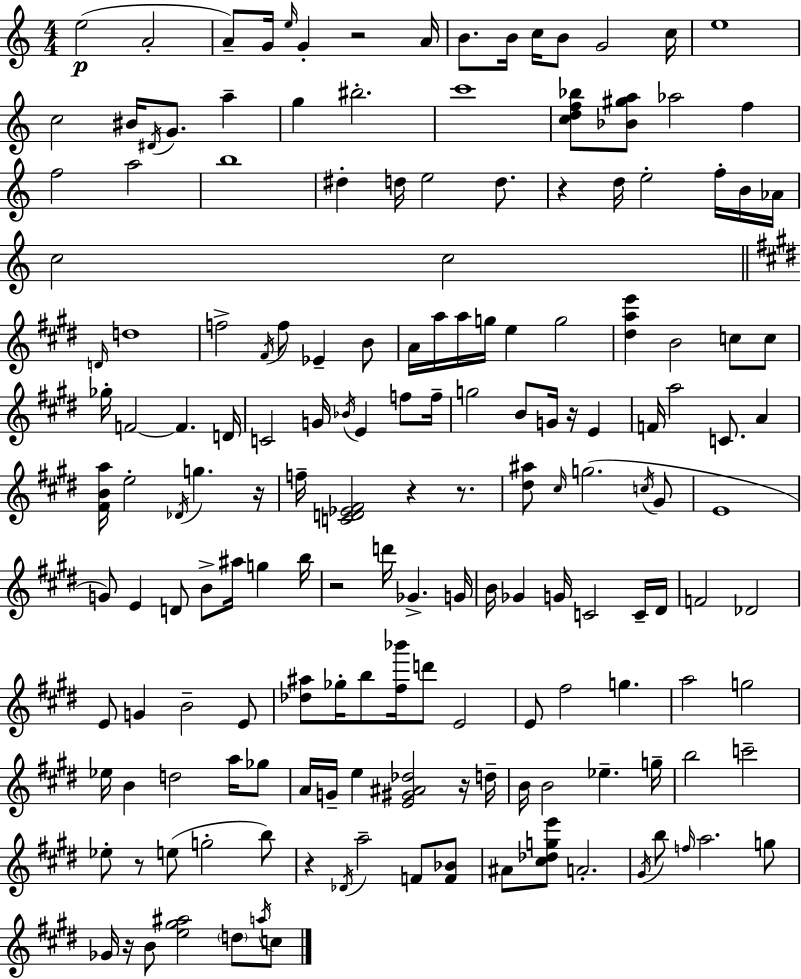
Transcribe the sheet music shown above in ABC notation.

X:1
T:
M:4/4
L:1/8
K:C
(!p!e4 .A4 | !tenuto!A) G/2 {e/2} .G2 z4 A/2 | B3/2 B/2 c/2 B G4 c/2 | e8 |
c4 ^B/2 {/^D/2} G3/2 !tenuto!a2 | g2 .^b6 | c'8 | [cdf_b] [_B^ga] _a4 f2 |
f4 a4 | b8 | .^d2 =d/2 e4 =d3/2 | z2 d/2 .e4 .f/2 B/2 _A/2 |
c4 c4 ||
K:E
{=D/2} =d8 | !accent!=f4 {/^F/2} =f !tenuto!_E2 B | A/2 a/2 a/2 =g/2 e2 =g4 | [dae']2 B4 =c =c |
._g/2 =F4- =F3 =D/2 | =C4 =G/2 {/_B/2} E2 =f !tenuto!=f/2 | =g4 B =G/2 z/2 E2 | =F/2 a4 =C3/2 A2 |
[FBa]/2 .e4 {/_D/2} =g3 z/2 | !tenuto!=f/2 [=C=D_E^F]4 z2 z3/2 | [d^a] {c/2} (=g6 {/=c/2} ^G | E8 |
=G) E2 =D !accent!B ^a/2 =g2 b/2 | z4 =d'/2 !accent!_G3 =G/2 | B/2 _G2 =G/2 =C4 !tenuto!=C/2 D/2 | =F4 _D4 |
E =G2 !tenuto!B4 E | [_d^a] ._g/2 b [f_b']/2 =d' E4 | E f4 =g3 | a4 =g4 |
_e/2 B2 =d4 a/2 _g | A/2 !tenuto!=G/2 e2 [E^G^A_d]4 z/2 !tenuto!=d/2 | B/2 B4 !tenuto!_e3 !tenuto!=g/2 | b4 !tenuto!=c'4 |
._e z (=e .=g4 b) | z2 {/_D/2} !tenuto!a4 =F [=F_B] | ^A [c_d=ge'] .=A6 | {/G/2} b {=f/2} a6 =g |
_G/2 z/2 B [e^g^a]4 =d {/=a/2} =c |]